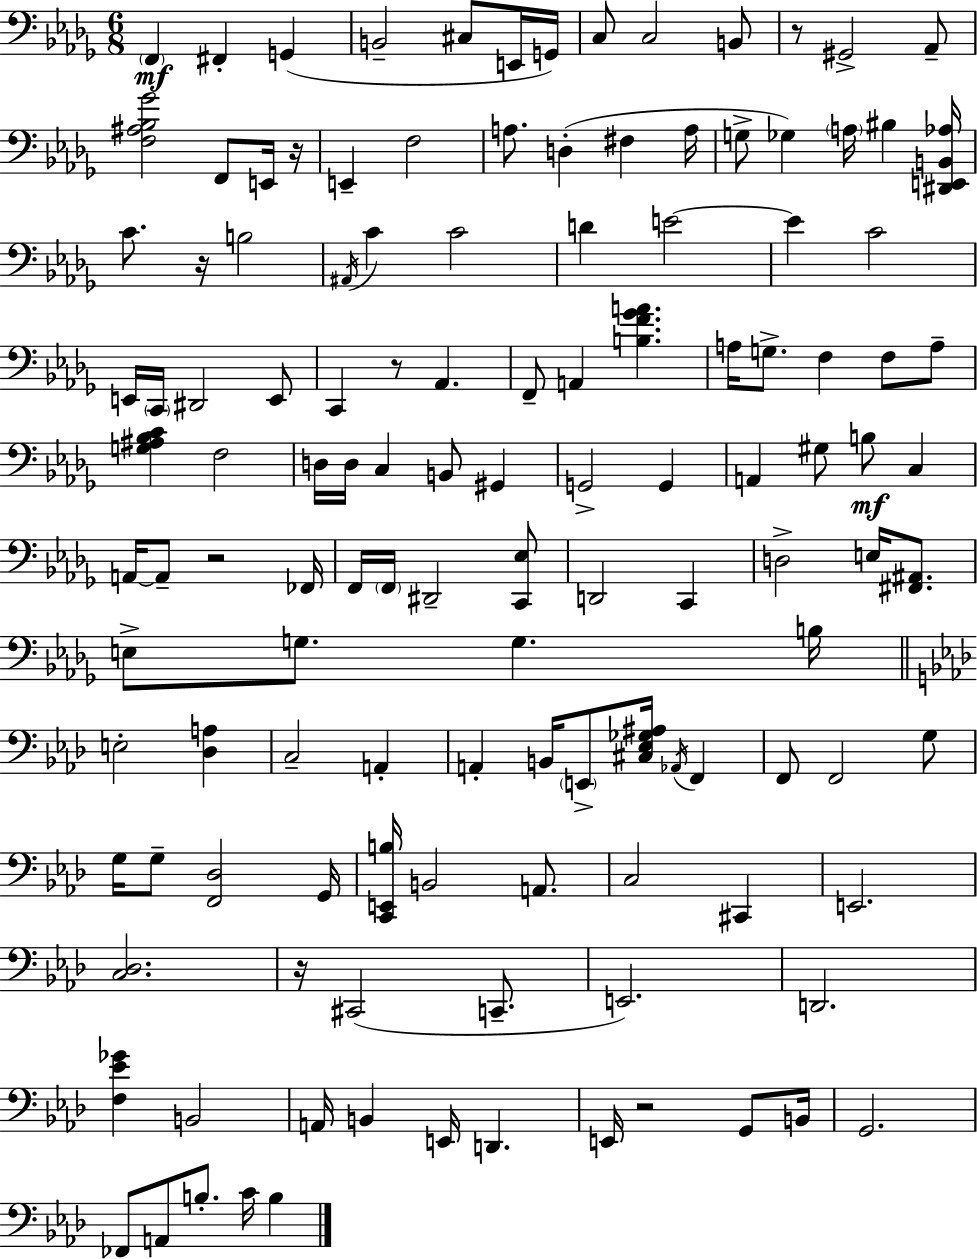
F2/q F#2/q G2/q B2/h C#3/e E2/s G2/s C3/e C3/h B2/e R/e G#2/h Ab2/e [F3,A#3,Bb3,Gb4]/h F2/e E2/s R/s E2/q F3/h A3/e. D3/q F#3/q A3/s G3/e Gb3/q A3/s B#3/q [D#2,E2,B2,Ab3]/s C4/e. R/s B3/h {A#2/s} C4/q C4/h D4/q E4/h E4/q C4/h E2/s C2/s D#2/h E2/e C2/q R/e Ab2/q. F2/e A2/q [B3,F4,Gb4,A4]/q. A3/s G3/e. F3/q F3/e A3/e [G3,A#3,Bb3,C4]/q F3/h D3/s D3/s C3/q B2/e G#2/q G2/h G2/q A2/q G#3/e B3/e C3/q A2/s A2/e R/h Fb2/s F2/s F2/s D#2/h [C2,Eb3]/e D2/h C2/q D3/h E3/s [F#2,A#2]/e. E3/e G3/e. G3/q. B3/s E3/h [Db3,A3]/q C3/h A2/q A2/q B2/s E2/e [C#3,Eb3,Gb3,A#3]/s {Ab2/s} F2/q F2/e F2/h G3/e G3/s G3/e [F2,Db3]/h G2/s [C2,E2,B3]/s B2/h A2/e. C3/h C#2/q E2/h. [C3,Db3]/h. R/s C#2/h C2/e. E2/h. D2/h. [F3,Eb4,Gb4]/q B2/h A2/s B2/q E2/s D2/q. E2/s R/h G2/e B2/s G2/h. Fb2/e A2/e B3/e. C4/s B3/q